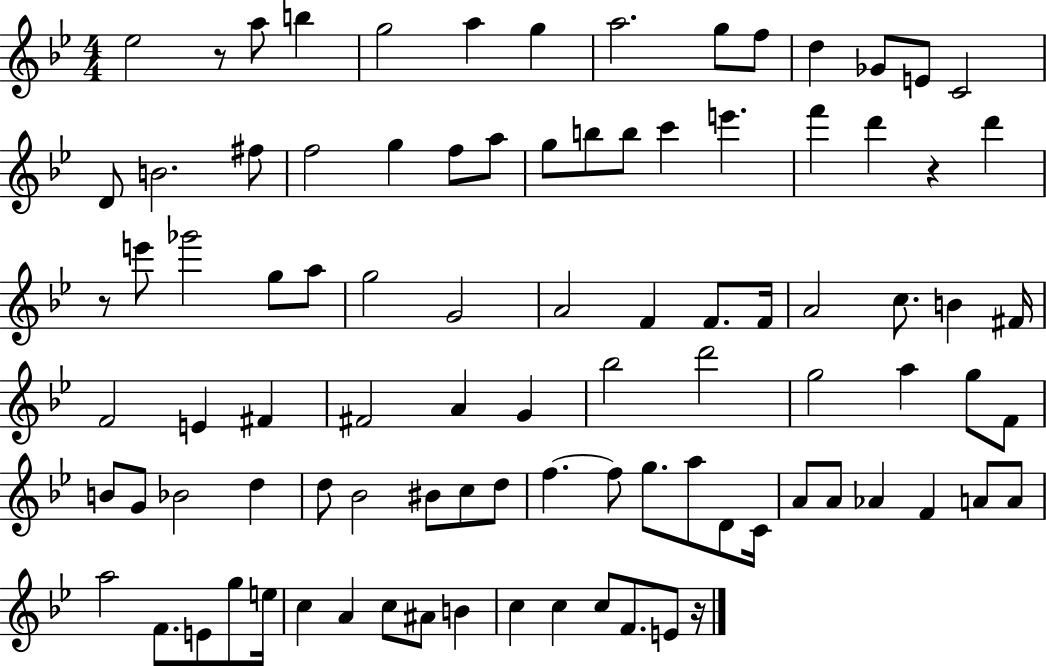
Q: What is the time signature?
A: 4/4